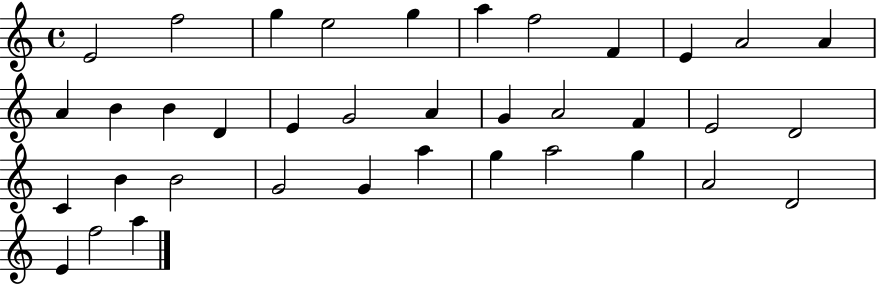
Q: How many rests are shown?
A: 0